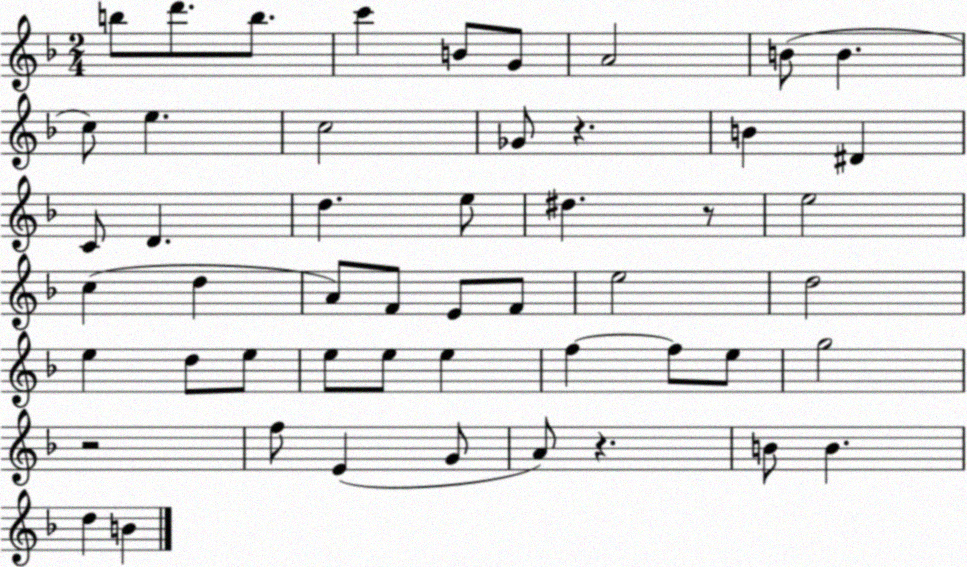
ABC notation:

X:1
T:
M:2/4
L:1/8
K:F
=b d'3/2 =b3/2 | c'2 =B G | A4 | (=B =B3 |
c) e3 | c4 | _G z3 | =B2 ^D2 |
C D3 | d3 e | ^d3 z | e4 |
(c2 d2 | A) F E F | e4 | d4 |
e2 d e | e e e2 | f2- f e | g4 |
z4 | f (E2 G | A) z3 | =B =B3 |
d2 =B2 |]